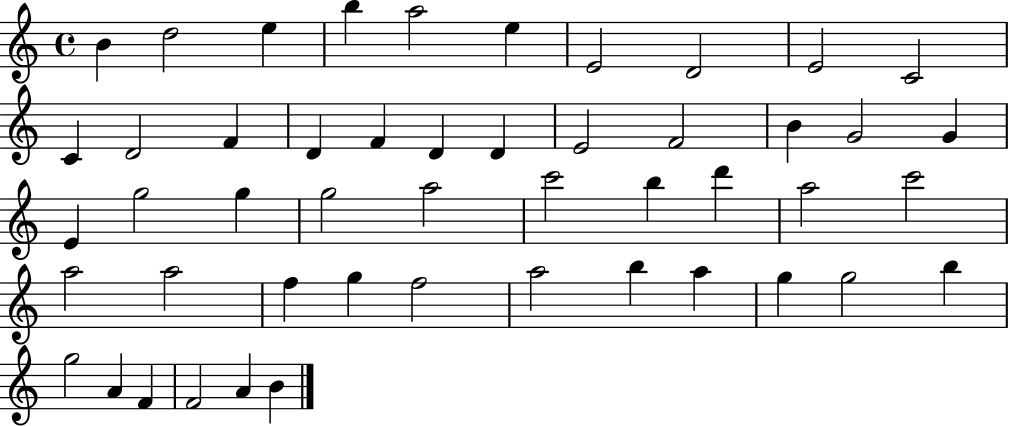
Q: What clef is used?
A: treble